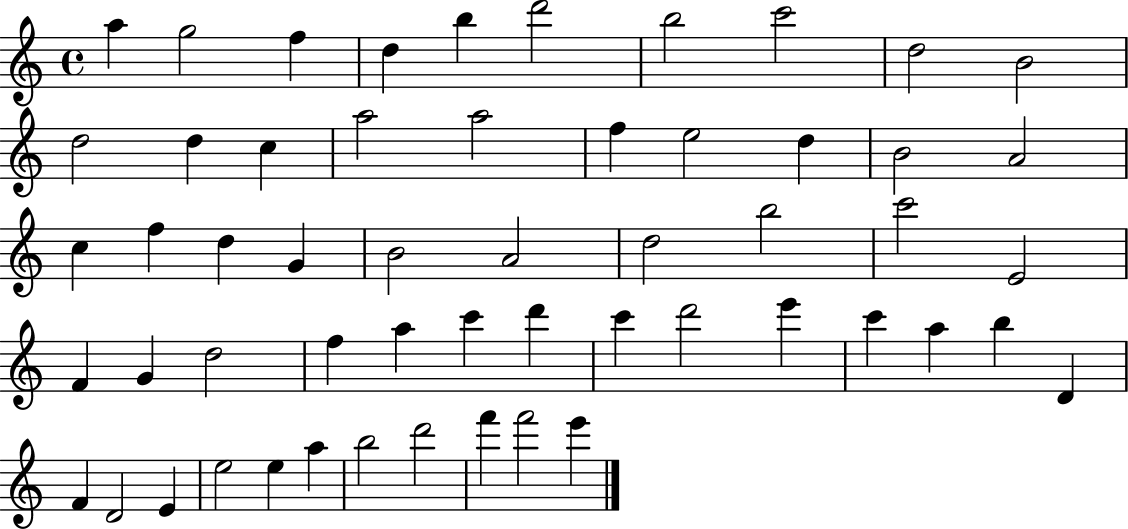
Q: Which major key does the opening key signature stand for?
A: C major